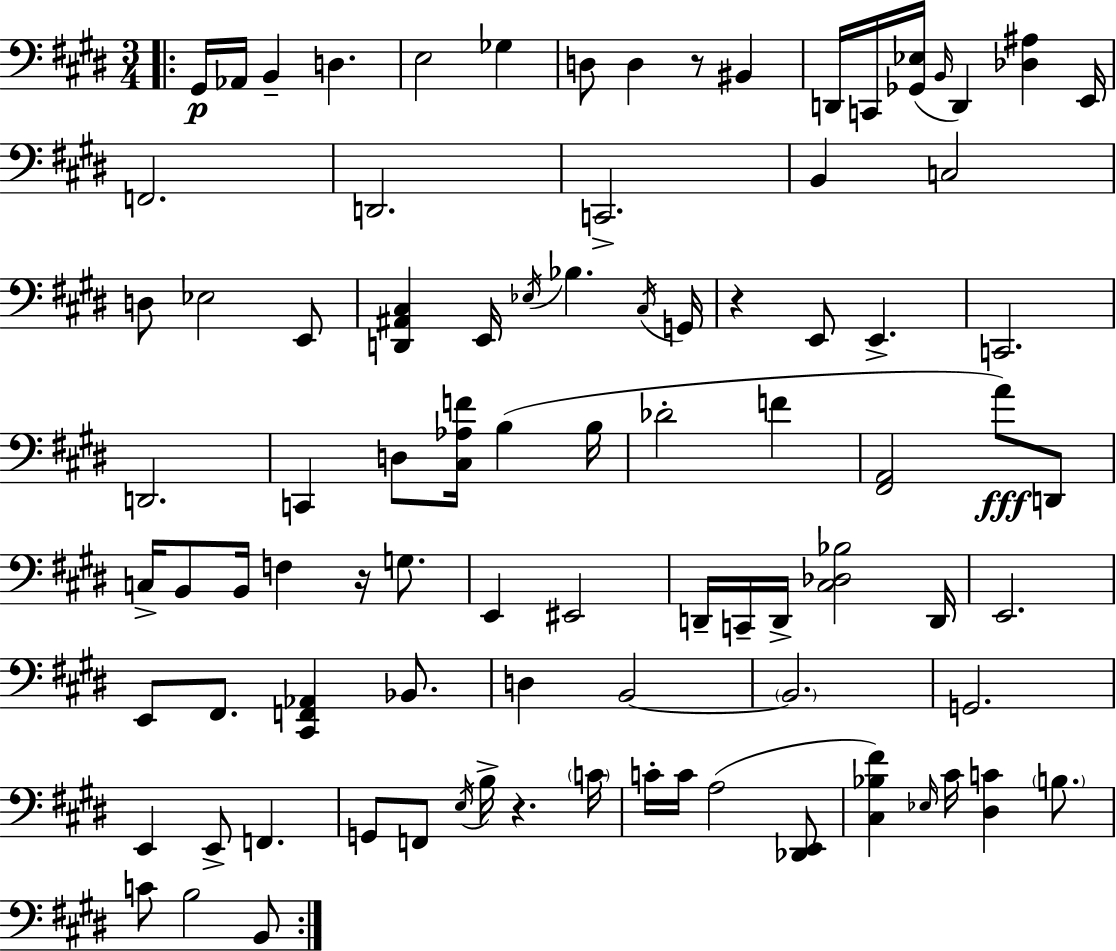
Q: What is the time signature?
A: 3/4